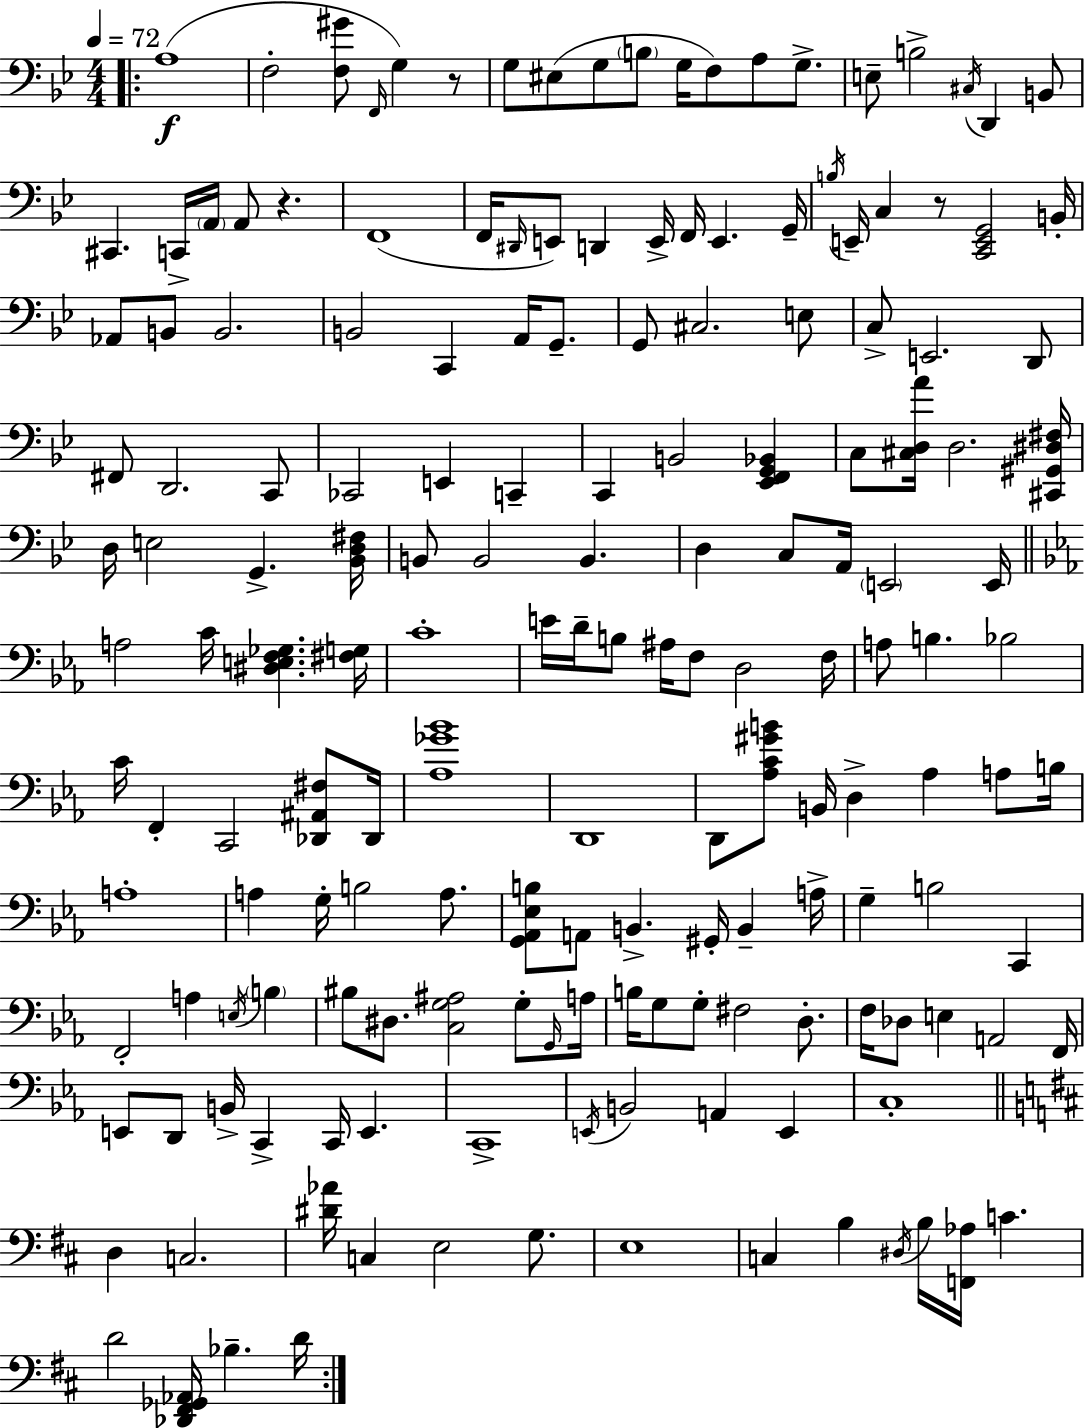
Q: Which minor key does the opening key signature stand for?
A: G minor